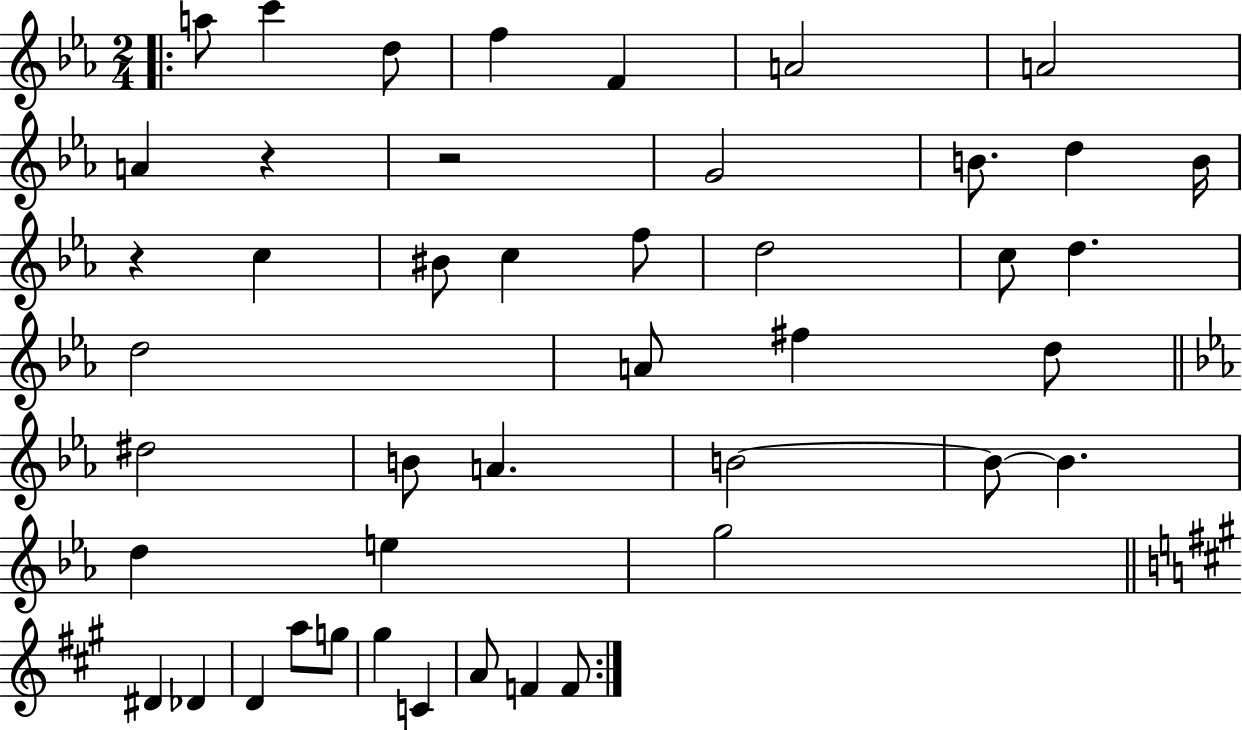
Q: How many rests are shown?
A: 3